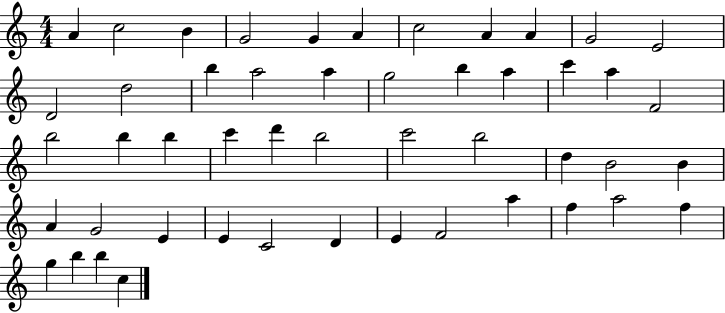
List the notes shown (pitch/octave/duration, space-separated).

A4/q C5/h B4/q G4/h G4/q A4/q C5/h A4/q A4/q G4/h E4/h D4/h D5/h B5/q A5/h A5/q G5/h B5/q A5/q C6/q A5/q F4/h B5/h B5/q B5/q C6/q D6/q B5/h C6/h B5/h D5/q B4/h B4/q A4/q G4/h E4/q E4/q C4/h D4/q E4/q F4/h A5/q F5/q A5/h F5/q G5/q B5/q B5/q C5/q